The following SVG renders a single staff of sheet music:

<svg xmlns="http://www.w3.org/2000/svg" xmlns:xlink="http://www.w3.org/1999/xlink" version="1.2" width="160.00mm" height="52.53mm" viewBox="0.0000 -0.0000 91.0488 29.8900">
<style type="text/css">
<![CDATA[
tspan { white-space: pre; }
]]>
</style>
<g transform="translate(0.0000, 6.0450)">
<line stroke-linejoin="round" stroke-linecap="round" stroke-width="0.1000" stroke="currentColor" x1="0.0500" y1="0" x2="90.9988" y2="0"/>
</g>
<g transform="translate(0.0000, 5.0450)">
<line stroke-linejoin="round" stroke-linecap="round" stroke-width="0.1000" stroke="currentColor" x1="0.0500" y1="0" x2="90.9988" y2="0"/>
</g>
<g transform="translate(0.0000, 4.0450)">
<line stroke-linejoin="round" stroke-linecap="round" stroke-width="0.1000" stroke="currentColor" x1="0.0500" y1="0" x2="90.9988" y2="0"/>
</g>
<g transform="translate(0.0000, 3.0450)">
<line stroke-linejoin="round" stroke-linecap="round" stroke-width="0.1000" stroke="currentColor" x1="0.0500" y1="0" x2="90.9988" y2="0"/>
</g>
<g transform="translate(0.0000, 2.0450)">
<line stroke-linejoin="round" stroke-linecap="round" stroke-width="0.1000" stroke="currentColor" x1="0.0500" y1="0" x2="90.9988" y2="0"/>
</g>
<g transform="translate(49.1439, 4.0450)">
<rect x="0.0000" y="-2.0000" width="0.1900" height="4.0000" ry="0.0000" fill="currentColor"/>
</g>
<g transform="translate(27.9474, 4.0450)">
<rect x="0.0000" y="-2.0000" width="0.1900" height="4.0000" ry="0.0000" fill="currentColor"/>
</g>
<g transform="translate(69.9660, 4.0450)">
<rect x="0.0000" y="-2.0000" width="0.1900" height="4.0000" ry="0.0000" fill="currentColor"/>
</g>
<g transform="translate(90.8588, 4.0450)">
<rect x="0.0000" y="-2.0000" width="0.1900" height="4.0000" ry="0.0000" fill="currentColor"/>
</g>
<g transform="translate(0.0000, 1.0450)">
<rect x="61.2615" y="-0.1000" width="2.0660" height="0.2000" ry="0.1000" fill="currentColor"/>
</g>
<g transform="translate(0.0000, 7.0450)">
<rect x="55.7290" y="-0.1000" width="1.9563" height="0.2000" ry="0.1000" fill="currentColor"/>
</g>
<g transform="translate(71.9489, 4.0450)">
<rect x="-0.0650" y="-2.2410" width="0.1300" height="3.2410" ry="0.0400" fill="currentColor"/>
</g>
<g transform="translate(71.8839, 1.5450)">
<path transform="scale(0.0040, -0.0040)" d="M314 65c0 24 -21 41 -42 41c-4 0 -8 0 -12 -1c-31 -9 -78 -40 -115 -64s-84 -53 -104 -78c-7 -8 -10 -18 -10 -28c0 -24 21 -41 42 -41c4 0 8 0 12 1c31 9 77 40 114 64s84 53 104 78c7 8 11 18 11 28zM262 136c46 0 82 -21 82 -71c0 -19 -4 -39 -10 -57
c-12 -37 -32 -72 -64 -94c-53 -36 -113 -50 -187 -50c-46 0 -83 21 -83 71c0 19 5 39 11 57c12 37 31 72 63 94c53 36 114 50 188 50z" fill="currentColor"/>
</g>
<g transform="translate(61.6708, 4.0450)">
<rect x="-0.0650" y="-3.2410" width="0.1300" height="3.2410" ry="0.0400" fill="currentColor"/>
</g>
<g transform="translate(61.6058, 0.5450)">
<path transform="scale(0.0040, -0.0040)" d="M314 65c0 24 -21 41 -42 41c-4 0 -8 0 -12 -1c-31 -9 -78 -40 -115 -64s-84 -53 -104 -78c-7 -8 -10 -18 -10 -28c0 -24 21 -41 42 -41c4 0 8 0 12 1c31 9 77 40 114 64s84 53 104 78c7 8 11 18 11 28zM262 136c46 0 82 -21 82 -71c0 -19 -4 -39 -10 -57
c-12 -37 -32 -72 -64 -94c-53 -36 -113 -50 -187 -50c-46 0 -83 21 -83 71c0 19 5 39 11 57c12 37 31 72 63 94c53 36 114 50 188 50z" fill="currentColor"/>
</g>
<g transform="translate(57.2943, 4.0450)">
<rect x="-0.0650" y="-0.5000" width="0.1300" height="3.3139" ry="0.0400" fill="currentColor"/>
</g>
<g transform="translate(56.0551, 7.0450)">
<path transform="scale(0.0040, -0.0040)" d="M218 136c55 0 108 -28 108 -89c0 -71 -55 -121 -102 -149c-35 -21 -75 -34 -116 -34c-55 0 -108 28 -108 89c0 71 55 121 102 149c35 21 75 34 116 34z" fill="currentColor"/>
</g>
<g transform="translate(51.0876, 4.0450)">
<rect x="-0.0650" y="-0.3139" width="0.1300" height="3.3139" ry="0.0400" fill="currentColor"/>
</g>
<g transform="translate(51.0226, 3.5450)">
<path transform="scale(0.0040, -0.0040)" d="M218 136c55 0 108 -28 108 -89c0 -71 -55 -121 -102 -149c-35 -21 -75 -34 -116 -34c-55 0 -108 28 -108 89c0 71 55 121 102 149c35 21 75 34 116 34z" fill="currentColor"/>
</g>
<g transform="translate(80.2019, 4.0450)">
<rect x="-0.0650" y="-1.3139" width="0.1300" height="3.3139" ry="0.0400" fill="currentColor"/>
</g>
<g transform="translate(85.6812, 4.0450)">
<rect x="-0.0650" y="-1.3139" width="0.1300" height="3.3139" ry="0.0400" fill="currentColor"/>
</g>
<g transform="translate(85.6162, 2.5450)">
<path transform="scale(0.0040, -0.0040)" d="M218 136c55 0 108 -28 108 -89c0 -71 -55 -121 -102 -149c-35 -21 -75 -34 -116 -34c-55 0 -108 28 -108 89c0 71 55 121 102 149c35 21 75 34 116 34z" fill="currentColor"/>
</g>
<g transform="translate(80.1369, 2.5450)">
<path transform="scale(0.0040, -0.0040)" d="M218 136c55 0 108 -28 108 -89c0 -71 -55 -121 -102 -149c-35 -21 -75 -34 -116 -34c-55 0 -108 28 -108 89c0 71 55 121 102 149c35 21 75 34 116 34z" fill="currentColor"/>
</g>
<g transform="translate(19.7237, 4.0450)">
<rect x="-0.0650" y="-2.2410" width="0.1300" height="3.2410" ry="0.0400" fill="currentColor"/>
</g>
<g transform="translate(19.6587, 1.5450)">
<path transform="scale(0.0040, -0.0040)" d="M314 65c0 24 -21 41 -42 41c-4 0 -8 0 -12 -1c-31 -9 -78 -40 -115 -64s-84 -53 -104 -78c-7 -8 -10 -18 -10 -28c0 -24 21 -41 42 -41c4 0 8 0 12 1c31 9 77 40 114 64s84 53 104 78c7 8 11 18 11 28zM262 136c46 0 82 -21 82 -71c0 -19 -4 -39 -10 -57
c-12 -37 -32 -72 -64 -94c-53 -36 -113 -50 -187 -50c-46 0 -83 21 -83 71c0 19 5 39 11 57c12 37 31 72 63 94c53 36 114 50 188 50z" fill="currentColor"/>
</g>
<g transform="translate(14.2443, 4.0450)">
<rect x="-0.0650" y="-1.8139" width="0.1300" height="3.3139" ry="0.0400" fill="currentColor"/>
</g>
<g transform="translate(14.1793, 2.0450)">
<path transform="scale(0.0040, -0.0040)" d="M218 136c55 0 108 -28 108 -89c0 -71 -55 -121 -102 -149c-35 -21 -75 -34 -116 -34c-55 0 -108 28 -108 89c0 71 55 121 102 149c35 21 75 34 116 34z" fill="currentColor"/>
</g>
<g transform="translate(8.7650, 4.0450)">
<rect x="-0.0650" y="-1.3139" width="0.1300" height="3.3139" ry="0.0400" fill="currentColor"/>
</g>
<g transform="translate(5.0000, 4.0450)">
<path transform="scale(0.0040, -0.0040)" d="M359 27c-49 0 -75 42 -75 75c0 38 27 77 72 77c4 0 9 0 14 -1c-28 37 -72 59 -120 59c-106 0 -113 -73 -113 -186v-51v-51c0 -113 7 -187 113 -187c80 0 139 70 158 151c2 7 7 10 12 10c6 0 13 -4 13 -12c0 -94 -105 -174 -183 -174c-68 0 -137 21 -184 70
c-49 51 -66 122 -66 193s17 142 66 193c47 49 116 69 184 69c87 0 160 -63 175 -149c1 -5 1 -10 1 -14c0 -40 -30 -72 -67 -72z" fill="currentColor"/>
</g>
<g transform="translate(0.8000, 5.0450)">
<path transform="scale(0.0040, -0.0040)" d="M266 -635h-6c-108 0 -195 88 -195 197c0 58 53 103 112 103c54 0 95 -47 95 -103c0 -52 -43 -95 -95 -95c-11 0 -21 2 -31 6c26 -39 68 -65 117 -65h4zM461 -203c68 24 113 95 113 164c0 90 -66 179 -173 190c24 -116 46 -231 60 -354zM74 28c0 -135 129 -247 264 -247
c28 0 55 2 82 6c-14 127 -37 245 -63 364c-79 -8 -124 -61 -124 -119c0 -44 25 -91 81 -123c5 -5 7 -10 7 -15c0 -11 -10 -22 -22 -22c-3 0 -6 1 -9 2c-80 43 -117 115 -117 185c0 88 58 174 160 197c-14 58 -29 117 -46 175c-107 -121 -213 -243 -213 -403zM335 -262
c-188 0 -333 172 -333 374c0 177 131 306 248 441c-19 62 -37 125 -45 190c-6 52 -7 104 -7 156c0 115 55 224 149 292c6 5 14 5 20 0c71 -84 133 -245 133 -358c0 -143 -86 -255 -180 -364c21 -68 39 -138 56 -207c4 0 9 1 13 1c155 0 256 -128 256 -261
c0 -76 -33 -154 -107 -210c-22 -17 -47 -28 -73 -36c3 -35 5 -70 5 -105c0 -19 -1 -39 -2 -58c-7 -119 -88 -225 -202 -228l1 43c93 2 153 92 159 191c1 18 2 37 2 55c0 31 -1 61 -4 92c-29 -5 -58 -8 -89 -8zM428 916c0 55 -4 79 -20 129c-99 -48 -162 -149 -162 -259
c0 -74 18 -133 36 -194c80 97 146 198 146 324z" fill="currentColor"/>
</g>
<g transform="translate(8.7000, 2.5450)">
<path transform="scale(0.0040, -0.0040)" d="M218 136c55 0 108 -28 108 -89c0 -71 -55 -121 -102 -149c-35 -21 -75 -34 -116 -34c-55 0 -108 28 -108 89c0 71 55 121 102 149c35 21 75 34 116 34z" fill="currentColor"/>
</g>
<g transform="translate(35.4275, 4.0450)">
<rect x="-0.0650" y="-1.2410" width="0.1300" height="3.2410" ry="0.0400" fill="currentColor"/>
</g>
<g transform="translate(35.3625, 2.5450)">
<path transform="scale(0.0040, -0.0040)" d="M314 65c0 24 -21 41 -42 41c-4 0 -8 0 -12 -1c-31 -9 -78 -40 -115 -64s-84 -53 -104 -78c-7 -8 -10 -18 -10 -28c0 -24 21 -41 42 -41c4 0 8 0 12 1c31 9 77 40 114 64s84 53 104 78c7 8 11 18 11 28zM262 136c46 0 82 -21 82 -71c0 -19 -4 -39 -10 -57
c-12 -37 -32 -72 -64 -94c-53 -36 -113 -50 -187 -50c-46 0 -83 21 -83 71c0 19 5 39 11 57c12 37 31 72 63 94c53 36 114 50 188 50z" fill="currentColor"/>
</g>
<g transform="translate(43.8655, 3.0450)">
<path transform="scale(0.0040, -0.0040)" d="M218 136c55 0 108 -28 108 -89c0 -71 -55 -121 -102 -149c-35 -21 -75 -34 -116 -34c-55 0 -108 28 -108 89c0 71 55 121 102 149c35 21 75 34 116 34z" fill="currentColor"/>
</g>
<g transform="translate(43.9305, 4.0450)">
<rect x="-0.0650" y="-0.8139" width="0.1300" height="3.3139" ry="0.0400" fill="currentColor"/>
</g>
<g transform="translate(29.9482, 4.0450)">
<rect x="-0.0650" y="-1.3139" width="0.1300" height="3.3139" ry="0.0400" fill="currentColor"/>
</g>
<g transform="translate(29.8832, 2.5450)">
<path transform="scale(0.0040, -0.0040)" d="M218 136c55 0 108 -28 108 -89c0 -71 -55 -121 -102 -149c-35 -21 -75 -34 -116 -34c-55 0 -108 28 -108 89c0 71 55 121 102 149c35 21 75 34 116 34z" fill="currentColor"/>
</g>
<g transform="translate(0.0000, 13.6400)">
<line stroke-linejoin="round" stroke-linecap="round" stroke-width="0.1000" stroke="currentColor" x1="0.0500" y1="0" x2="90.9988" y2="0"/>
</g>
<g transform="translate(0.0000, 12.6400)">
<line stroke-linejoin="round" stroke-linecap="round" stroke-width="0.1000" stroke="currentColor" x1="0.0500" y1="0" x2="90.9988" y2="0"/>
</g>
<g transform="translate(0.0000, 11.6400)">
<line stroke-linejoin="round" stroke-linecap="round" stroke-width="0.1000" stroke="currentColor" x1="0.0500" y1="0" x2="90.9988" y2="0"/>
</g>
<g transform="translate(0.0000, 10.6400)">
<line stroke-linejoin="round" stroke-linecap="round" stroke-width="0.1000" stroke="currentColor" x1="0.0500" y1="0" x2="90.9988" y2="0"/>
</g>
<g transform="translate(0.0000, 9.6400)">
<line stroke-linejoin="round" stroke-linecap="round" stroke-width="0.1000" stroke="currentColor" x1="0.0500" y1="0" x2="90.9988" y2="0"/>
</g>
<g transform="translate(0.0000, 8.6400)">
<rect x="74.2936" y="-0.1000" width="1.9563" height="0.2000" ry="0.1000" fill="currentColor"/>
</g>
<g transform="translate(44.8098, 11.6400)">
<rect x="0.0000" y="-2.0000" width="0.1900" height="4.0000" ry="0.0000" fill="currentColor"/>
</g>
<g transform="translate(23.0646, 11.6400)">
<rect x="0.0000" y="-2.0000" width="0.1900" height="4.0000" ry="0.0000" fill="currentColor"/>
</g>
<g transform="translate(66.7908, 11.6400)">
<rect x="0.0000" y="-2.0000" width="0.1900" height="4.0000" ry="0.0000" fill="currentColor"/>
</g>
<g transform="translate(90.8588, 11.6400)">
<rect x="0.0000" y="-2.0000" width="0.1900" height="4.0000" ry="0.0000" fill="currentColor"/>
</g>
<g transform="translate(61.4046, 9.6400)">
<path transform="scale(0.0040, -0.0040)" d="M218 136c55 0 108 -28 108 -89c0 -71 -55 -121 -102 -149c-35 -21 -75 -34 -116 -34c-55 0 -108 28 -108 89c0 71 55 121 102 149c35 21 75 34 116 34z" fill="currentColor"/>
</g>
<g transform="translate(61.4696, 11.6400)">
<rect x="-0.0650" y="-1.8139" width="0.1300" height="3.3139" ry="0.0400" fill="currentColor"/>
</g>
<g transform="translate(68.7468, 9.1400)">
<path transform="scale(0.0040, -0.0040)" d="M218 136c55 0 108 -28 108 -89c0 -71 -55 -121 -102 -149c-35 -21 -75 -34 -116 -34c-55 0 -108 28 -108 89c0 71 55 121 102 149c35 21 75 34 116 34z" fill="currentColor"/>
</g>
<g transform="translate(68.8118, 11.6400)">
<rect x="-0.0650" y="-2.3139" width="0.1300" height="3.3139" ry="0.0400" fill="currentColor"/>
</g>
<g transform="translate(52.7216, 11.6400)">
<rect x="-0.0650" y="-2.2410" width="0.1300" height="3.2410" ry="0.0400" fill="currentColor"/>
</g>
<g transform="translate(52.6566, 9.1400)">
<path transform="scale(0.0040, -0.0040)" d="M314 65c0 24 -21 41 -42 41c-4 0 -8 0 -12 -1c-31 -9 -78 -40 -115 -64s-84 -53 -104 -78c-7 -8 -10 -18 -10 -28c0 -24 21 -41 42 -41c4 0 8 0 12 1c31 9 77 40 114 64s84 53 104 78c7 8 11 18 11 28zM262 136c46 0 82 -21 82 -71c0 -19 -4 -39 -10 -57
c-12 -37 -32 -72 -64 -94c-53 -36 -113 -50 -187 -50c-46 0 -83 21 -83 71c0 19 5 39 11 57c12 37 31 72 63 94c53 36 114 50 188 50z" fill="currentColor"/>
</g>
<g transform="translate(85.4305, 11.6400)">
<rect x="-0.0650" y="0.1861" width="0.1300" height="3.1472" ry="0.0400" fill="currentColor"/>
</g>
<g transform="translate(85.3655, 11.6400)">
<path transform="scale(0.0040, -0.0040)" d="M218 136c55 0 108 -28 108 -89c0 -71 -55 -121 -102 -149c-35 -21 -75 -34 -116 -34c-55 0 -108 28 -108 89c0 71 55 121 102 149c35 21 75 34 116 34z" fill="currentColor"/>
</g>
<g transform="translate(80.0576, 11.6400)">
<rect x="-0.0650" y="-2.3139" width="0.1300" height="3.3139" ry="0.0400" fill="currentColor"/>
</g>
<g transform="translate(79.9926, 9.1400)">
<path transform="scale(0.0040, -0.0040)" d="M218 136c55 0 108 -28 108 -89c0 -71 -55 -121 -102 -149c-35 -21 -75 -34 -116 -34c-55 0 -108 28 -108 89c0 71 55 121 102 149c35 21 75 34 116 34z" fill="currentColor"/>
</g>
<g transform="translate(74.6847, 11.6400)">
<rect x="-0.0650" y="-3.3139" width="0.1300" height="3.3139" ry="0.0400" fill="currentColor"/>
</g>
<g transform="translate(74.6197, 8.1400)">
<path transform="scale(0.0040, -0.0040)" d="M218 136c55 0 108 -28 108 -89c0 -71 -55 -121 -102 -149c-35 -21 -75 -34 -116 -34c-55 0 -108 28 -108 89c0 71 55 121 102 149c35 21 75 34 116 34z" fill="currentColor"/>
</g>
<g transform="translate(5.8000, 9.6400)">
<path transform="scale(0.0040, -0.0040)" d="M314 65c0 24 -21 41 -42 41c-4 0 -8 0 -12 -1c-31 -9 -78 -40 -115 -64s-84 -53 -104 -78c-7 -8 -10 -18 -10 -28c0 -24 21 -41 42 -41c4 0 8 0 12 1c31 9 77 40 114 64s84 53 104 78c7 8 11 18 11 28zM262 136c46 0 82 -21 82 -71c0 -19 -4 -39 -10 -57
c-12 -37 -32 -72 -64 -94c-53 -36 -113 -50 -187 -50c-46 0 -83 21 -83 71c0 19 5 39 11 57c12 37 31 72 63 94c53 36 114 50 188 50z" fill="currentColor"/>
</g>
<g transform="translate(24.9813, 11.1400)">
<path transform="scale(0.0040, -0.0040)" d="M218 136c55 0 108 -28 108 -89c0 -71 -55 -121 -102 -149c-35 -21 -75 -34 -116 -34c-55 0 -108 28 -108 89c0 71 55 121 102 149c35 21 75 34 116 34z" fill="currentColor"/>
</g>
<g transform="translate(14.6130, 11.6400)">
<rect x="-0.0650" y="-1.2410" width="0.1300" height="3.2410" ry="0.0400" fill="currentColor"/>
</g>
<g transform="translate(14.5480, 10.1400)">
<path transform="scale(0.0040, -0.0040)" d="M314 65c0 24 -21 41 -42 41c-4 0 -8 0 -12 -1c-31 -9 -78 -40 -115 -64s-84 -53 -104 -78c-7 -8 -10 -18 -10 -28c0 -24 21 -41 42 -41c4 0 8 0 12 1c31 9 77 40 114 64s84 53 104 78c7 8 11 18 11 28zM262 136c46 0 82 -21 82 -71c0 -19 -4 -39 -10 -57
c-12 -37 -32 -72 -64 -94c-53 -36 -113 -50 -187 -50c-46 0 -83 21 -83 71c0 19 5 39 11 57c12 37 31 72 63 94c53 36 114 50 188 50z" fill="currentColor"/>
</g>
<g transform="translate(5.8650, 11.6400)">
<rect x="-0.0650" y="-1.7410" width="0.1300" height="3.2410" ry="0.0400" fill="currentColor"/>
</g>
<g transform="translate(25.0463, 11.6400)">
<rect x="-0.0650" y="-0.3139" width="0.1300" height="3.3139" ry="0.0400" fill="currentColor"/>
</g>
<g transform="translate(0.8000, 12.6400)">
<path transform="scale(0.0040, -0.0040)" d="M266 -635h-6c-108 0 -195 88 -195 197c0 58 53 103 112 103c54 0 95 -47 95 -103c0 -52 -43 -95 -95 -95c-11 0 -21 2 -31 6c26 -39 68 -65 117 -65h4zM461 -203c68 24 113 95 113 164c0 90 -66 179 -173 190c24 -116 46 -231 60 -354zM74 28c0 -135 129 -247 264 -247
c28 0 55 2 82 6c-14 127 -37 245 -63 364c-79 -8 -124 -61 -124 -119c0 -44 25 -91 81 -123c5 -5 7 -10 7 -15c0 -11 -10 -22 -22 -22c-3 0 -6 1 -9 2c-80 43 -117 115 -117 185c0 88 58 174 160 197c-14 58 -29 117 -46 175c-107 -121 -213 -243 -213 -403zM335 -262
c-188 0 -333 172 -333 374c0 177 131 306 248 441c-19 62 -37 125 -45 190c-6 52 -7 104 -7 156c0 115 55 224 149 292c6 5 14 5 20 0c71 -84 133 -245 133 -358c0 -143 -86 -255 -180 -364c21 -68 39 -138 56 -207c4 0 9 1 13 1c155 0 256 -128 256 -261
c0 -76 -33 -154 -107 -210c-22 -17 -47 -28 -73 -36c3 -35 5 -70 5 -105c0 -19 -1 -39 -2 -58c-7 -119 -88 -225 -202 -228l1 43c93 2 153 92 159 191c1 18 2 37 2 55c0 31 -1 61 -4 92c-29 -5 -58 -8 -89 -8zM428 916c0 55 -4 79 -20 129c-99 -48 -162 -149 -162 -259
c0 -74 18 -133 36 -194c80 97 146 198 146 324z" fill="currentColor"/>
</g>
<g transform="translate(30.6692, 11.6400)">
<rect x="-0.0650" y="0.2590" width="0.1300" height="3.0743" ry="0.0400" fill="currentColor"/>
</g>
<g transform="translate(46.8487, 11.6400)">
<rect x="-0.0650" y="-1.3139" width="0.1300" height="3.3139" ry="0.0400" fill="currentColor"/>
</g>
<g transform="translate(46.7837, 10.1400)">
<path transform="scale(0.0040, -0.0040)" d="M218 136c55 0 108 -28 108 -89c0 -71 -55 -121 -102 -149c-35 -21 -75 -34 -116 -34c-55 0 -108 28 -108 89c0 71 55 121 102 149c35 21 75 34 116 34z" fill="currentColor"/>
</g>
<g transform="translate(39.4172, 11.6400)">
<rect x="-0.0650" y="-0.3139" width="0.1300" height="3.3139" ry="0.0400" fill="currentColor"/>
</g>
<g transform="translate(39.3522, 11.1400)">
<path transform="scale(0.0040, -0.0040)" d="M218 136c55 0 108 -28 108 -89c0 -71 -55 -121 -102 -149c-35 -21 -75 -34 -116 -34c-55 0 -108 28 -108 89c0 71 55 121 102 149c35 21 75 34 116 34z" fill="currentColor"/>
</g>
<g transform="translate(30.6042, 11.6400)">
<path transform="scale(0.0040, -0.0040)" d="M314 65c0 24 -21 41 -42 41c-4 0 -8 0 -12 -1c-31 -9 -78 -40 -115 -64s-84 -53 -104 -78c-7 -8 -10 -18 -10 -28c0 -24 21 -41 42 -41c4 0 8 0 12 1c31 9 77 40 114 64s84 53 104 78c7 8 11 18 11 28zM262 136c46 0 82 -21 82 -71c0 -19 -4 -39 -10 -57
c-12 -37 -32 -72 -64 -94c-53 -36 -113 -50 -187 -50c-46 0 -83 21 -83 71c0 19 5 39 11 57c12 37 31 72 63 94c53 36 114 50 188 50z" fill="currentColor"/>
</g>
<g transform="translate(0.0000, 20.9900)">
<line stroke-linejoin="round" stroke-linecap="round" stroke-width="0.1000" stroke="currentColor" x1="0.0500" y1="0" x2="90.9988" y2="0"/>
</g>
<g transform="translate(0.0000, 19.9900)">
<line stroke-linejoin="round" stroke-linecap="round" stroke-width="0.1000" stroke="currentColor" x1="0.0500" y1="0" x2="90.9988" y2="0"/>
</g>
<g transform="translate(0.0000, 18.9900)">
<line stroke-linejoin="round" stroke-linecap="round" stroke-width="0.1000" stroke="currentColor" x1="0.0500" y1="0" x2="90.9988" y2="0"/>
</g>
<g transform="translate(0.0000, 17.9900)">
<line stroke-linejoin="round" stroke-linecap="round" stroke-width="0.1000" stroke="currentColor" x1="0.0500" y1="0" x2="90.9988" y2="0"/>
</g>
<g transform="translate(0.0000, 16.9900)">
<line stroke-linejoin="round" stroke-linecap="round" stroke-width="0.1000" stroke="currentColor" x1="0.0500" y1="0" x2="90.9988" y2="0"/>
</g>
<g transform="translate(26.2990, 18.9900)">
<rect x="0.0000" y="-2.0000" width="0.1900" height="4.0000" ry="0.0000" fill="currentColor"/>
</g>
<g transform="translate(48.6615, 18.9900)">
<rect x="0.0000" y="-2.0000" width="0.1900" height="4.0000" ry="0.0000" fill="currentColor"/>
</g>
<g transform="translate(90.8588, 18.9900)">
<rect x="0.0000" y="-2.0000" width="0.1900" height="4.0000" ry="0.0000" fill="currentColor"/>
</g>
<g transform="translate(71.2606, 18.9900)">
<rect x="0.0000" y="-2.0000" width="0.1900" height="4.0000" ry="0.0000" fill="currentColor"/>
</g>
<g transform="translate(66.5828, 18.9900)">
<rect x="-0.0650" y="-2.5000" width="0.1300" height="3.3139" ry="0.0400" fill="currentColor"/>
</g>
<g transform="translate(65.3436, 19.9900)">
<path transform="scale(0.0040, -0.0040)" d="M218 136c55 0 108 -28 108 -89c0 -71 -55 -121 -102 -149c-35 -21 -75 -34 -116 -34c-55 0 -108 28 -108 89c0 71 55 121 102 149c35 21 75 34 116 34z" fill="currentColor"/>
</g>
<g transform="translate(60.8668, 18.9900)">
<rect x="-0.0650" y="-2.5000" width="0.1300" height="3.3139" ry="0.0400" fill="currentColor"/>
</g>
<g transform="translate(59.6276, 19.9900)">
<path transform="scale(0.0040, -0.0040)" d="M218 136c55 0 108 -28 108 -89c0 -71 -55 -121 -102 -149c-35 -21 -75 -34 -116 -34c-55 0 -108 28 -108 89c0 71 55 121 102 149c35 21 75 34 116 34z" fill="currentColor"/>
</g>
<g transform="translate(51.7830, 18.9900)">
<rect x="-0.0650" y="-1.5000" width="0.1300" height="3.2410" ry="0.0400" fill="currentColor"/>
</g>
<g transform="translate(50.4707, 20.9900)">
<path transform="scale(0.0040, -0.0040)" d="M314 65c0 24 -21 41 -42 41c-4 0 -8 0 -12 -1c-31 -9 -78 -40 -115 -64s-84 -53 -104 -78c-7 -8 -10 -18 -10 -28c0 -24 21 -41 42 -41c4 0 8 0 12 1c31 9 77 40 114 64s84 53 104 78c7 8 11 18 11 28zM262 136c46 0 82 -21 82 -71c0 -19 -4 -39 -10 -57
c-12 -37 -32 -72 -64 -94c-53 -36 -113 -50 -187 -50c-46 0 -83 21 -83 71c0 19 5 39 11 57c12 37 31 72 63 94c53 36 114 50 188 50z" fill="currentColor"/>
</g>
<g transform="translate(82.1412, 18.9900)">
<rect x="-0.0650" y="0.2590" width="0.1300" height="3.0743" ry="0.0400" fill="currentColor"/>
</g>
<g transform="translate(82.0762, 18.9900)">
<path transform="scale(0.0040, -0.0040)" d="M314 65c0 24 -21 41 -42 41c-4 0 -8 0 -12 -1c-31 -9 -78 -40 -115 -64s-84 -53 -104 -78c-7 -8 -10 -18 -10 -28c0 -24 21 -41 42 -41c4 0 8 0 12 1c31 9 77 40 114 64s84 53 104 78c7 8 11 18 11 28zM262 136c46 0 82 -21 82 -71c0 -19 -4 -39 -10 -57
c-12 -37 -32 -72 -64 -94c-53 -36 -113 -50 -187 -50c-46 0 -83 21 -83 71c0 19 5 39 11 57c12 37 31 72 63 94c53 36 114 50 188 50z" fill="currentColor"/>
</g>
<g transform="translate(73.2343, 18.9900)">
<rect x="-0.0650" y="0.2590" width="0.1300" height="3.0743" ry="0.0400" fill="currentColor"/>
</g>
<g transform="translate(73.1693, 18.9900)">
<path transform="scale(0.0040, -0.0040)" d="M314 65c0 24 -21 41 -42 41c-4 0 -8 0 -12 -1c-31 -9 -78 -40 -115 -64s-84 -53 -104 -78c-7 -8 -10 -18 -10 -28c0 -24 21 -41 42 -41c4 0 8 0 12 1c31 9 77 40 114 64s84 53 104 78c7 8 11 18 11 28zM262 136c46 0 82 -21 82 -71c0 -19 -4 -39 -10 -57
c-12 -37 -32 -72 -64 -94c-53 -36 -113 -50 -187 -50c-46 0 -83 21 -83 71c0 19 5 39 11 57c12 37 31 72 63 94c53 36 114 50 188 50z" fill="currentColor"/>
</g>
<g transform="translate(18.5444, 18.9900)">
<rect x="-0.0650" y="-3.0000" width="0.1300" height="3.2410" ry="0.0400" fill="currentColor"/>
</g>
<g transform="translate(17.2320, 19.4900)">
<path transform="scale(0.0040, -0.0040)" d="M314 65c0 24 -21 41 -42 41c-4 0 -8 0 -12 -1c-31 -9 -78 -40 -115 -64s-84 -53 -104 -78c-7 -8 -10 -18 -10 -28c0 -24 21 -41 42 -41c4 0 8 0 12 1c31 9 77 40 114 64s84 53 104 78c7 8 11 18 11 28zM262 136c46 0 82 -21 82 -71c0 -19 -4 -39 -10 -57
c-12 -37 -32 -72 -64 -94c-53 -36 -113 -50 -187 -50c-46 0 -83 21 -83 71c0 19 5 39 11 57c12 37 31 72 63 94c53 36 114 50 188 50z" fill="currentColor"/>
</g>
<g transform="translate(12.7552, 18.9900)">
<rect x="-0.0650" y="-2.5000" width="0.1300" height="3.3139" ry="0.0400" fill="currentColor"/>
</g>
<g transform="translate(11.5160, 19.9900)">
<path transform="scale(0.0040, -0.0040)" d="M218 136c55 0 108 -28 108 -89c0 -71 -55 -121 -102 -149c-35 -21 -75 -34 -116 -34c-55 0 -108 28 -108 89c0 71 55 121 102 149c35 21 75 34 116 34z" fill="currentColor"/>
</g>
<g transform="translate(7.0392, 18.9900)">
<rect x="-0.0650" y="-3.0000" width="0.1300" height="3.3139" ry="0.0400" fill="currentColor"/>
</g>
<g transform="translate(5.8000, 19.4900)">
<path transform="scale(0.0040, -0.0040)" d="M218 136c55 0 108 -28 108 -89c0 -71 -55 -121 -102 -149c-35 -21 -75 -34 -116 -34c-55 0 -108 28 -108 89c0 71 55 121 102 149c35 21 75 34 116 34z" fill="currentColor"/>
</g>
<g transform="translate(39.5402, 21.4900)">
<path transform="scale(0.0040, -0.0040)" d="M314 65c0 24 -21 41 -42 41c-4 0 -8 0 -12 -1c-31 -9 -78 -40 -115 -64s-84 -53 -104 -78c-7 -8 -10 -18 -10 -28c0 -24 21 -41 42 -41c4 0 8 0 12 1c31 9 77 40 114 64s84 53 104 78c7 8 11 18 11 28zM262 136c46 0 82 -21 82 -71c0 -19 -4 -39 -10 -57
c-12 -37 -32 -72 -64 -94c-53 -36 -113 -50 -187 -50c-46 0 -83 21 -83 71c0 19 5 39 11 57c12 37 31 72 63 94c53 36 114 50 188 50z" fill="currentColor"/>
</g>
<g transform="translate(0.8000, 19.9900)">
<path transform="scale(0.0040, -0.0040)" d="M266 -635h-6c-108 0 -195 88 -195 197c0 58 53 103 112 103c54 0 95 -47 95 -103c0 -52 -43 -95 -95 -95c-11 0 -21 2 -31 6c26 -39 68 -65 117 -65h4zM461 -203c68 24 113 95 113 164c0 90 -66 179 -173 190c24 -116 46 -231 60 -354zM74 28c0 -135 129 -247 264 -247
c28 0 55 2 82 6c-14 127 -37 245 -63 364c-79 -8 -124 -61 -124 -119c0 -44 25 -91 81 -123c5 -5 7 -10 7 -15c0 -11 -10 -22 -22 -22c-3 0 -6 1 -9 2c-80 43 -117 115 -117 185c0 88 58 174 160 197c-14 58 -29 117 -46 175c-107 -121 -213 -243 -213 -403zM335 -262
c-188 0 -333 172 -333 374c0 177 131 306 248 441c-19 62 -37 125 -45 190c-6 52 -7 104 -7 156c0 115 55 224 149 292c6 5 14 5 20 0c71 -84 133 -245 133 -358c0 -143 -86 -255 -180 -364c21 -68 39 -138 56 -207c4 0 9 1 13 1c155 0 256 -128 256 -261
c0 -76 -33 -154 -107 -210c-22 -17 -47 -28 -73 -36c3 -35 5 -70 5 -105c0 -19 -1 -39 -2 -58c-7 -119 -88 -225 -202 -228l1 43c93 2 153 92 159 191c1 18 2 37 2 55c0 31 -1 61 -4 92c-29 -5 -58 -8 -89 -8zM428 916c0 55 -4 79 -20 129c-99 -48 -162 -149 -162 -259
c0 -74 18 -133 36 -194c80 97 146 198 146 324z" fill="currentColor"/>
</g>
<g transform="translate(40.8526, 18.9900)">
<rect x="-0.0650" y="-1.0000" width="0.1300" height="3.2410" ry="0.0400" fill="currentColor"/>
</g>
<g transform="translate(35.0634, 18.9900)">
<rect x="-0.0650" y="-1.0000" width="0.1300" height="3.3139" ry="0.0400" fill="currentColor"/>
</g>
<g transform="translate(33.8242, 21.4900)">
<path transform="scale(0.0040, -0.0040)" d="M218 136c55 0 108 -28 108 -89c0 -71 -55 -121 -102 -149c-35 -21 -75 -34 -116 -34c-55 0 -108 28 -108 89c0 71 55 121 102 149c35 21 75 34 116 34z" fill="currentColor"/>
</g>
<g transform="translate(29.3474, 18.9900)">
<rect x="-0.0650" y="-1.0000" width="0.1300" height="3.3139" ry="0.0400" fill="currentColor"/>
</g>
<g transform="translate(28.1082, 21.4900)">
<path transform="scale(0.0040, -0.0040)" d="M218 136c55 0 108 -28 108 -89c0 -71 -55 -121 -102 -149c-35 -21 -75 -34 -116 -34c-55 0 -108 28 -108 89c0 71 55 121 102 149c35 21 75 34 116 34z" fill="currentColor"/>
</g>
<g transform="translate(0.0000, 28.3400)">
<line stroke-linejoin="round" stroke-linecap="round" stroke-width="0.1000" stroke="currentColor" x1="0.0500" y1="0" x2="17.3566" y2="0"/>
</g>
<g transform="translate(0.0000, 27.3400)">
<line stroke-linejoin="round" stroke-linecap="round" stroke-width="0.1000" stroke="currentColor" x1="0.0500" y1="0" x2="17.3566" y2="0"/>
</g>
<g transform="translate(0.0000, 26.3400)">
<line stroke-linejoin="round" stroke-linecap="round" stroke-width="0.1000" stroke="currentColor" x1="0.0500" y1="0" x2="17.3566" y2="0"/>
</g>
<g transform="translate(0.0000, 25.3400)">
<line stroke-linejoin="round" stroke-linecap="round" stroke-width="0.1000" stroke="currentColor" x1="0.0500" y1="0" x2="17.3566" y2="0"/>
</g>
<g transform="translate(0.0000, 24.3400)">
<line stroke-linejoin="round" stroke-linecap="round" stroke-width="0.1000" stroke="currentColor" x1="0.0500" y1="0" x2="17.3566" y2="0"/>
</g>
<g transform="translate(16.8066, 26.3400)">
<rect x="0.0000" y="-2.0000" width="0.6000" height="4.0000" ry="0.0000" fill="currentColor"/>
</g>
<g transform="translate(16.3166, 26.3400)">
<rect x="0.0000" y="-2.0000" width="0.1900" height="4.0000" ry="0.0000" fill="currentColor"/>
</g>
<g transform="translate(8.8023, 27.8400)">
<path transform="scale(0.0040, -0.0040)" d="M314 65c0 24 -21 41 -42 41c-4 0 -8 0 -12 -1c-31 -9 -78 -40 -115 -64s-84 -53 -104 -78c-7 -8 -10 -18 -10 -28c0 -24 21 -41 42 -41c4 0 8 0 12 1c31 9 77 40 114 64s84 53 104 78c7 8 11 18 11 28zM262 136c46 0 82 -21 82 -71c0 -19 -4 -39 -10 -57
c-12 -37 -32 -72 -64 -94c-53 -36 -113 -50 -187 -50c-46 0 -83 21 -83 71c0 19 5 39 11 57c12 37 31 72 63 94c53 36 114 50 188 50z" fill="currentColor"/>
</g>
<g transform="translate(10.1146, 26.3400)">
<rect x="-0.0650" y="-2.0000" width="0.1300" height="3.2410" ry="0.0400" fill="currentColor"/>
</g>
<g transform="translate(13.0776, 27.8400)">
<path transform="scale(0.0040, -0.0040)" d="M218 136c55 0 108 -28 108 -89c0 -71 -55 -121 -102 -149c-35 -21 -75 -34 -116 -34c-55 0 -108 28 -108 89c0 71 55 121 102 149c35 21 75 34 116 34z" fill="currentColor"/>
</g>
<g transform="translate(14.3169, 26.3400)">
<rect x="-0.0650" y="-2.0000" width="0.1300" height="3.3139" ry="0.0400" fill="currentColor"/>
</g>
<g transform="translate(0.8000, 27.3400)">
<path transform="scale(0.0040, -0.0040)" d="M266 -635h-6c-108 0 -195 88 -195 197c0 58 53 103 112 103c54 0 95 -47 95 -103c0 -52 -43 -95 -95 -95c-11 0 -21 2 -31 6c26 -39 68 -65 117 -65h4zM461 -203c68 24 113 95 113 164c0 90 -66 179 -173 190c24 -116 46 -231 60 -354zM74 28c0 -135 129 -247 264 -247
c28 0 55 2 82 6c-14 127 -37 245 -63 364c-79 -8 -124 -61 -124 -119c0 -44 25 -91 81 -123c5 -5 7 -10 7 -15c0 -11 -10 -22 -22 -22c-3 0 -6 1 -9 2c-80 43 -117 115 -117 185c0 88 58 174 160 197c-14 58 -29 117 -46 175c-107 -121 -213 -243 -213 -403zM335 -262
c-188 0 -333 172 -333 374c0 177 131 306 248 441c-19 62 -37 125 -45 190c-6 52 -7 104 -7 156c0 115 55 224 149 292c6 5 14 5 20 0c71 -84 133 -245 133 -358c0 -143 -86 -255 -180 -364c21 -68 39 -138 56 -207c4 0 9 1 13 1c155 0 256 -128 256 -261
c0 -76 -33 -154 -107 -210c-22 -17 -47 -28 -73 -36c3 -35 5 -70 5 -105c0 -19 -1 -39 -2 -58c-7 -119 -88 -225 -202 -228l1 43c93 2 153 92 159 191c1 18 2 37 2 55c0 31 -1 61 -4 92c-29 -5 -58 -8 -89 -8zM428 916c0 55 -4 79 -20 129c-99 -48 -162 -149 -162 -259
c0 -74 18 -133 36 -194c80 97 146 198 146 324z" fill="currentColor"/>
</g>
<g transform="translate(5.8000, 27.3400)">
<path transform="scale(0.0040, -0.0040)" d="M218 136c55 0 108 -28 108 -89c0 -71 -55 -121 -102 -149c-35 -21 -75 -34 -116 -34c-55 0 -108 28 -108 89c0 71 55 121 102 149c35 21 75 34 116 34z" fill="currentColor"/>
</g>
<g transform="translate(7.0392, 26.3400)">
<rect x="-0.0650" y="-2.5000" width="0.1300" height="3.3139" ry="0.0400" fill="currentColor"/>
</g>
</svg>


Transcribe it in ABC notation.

X:1
T:
M:C
L:1/8
K:C
e2 f2 g4 | e2 e4 d2 | c2 C2 b4 | g4 e2 e2 |
f4 e4 | c2 B4 c2 | e2 g4 f2 | g2 b2 g2 B2 |
A2 G2 A4 | D2 D2 D4 | E4 G2 G2 | B4 B4 |
G2 F4 F2 |]